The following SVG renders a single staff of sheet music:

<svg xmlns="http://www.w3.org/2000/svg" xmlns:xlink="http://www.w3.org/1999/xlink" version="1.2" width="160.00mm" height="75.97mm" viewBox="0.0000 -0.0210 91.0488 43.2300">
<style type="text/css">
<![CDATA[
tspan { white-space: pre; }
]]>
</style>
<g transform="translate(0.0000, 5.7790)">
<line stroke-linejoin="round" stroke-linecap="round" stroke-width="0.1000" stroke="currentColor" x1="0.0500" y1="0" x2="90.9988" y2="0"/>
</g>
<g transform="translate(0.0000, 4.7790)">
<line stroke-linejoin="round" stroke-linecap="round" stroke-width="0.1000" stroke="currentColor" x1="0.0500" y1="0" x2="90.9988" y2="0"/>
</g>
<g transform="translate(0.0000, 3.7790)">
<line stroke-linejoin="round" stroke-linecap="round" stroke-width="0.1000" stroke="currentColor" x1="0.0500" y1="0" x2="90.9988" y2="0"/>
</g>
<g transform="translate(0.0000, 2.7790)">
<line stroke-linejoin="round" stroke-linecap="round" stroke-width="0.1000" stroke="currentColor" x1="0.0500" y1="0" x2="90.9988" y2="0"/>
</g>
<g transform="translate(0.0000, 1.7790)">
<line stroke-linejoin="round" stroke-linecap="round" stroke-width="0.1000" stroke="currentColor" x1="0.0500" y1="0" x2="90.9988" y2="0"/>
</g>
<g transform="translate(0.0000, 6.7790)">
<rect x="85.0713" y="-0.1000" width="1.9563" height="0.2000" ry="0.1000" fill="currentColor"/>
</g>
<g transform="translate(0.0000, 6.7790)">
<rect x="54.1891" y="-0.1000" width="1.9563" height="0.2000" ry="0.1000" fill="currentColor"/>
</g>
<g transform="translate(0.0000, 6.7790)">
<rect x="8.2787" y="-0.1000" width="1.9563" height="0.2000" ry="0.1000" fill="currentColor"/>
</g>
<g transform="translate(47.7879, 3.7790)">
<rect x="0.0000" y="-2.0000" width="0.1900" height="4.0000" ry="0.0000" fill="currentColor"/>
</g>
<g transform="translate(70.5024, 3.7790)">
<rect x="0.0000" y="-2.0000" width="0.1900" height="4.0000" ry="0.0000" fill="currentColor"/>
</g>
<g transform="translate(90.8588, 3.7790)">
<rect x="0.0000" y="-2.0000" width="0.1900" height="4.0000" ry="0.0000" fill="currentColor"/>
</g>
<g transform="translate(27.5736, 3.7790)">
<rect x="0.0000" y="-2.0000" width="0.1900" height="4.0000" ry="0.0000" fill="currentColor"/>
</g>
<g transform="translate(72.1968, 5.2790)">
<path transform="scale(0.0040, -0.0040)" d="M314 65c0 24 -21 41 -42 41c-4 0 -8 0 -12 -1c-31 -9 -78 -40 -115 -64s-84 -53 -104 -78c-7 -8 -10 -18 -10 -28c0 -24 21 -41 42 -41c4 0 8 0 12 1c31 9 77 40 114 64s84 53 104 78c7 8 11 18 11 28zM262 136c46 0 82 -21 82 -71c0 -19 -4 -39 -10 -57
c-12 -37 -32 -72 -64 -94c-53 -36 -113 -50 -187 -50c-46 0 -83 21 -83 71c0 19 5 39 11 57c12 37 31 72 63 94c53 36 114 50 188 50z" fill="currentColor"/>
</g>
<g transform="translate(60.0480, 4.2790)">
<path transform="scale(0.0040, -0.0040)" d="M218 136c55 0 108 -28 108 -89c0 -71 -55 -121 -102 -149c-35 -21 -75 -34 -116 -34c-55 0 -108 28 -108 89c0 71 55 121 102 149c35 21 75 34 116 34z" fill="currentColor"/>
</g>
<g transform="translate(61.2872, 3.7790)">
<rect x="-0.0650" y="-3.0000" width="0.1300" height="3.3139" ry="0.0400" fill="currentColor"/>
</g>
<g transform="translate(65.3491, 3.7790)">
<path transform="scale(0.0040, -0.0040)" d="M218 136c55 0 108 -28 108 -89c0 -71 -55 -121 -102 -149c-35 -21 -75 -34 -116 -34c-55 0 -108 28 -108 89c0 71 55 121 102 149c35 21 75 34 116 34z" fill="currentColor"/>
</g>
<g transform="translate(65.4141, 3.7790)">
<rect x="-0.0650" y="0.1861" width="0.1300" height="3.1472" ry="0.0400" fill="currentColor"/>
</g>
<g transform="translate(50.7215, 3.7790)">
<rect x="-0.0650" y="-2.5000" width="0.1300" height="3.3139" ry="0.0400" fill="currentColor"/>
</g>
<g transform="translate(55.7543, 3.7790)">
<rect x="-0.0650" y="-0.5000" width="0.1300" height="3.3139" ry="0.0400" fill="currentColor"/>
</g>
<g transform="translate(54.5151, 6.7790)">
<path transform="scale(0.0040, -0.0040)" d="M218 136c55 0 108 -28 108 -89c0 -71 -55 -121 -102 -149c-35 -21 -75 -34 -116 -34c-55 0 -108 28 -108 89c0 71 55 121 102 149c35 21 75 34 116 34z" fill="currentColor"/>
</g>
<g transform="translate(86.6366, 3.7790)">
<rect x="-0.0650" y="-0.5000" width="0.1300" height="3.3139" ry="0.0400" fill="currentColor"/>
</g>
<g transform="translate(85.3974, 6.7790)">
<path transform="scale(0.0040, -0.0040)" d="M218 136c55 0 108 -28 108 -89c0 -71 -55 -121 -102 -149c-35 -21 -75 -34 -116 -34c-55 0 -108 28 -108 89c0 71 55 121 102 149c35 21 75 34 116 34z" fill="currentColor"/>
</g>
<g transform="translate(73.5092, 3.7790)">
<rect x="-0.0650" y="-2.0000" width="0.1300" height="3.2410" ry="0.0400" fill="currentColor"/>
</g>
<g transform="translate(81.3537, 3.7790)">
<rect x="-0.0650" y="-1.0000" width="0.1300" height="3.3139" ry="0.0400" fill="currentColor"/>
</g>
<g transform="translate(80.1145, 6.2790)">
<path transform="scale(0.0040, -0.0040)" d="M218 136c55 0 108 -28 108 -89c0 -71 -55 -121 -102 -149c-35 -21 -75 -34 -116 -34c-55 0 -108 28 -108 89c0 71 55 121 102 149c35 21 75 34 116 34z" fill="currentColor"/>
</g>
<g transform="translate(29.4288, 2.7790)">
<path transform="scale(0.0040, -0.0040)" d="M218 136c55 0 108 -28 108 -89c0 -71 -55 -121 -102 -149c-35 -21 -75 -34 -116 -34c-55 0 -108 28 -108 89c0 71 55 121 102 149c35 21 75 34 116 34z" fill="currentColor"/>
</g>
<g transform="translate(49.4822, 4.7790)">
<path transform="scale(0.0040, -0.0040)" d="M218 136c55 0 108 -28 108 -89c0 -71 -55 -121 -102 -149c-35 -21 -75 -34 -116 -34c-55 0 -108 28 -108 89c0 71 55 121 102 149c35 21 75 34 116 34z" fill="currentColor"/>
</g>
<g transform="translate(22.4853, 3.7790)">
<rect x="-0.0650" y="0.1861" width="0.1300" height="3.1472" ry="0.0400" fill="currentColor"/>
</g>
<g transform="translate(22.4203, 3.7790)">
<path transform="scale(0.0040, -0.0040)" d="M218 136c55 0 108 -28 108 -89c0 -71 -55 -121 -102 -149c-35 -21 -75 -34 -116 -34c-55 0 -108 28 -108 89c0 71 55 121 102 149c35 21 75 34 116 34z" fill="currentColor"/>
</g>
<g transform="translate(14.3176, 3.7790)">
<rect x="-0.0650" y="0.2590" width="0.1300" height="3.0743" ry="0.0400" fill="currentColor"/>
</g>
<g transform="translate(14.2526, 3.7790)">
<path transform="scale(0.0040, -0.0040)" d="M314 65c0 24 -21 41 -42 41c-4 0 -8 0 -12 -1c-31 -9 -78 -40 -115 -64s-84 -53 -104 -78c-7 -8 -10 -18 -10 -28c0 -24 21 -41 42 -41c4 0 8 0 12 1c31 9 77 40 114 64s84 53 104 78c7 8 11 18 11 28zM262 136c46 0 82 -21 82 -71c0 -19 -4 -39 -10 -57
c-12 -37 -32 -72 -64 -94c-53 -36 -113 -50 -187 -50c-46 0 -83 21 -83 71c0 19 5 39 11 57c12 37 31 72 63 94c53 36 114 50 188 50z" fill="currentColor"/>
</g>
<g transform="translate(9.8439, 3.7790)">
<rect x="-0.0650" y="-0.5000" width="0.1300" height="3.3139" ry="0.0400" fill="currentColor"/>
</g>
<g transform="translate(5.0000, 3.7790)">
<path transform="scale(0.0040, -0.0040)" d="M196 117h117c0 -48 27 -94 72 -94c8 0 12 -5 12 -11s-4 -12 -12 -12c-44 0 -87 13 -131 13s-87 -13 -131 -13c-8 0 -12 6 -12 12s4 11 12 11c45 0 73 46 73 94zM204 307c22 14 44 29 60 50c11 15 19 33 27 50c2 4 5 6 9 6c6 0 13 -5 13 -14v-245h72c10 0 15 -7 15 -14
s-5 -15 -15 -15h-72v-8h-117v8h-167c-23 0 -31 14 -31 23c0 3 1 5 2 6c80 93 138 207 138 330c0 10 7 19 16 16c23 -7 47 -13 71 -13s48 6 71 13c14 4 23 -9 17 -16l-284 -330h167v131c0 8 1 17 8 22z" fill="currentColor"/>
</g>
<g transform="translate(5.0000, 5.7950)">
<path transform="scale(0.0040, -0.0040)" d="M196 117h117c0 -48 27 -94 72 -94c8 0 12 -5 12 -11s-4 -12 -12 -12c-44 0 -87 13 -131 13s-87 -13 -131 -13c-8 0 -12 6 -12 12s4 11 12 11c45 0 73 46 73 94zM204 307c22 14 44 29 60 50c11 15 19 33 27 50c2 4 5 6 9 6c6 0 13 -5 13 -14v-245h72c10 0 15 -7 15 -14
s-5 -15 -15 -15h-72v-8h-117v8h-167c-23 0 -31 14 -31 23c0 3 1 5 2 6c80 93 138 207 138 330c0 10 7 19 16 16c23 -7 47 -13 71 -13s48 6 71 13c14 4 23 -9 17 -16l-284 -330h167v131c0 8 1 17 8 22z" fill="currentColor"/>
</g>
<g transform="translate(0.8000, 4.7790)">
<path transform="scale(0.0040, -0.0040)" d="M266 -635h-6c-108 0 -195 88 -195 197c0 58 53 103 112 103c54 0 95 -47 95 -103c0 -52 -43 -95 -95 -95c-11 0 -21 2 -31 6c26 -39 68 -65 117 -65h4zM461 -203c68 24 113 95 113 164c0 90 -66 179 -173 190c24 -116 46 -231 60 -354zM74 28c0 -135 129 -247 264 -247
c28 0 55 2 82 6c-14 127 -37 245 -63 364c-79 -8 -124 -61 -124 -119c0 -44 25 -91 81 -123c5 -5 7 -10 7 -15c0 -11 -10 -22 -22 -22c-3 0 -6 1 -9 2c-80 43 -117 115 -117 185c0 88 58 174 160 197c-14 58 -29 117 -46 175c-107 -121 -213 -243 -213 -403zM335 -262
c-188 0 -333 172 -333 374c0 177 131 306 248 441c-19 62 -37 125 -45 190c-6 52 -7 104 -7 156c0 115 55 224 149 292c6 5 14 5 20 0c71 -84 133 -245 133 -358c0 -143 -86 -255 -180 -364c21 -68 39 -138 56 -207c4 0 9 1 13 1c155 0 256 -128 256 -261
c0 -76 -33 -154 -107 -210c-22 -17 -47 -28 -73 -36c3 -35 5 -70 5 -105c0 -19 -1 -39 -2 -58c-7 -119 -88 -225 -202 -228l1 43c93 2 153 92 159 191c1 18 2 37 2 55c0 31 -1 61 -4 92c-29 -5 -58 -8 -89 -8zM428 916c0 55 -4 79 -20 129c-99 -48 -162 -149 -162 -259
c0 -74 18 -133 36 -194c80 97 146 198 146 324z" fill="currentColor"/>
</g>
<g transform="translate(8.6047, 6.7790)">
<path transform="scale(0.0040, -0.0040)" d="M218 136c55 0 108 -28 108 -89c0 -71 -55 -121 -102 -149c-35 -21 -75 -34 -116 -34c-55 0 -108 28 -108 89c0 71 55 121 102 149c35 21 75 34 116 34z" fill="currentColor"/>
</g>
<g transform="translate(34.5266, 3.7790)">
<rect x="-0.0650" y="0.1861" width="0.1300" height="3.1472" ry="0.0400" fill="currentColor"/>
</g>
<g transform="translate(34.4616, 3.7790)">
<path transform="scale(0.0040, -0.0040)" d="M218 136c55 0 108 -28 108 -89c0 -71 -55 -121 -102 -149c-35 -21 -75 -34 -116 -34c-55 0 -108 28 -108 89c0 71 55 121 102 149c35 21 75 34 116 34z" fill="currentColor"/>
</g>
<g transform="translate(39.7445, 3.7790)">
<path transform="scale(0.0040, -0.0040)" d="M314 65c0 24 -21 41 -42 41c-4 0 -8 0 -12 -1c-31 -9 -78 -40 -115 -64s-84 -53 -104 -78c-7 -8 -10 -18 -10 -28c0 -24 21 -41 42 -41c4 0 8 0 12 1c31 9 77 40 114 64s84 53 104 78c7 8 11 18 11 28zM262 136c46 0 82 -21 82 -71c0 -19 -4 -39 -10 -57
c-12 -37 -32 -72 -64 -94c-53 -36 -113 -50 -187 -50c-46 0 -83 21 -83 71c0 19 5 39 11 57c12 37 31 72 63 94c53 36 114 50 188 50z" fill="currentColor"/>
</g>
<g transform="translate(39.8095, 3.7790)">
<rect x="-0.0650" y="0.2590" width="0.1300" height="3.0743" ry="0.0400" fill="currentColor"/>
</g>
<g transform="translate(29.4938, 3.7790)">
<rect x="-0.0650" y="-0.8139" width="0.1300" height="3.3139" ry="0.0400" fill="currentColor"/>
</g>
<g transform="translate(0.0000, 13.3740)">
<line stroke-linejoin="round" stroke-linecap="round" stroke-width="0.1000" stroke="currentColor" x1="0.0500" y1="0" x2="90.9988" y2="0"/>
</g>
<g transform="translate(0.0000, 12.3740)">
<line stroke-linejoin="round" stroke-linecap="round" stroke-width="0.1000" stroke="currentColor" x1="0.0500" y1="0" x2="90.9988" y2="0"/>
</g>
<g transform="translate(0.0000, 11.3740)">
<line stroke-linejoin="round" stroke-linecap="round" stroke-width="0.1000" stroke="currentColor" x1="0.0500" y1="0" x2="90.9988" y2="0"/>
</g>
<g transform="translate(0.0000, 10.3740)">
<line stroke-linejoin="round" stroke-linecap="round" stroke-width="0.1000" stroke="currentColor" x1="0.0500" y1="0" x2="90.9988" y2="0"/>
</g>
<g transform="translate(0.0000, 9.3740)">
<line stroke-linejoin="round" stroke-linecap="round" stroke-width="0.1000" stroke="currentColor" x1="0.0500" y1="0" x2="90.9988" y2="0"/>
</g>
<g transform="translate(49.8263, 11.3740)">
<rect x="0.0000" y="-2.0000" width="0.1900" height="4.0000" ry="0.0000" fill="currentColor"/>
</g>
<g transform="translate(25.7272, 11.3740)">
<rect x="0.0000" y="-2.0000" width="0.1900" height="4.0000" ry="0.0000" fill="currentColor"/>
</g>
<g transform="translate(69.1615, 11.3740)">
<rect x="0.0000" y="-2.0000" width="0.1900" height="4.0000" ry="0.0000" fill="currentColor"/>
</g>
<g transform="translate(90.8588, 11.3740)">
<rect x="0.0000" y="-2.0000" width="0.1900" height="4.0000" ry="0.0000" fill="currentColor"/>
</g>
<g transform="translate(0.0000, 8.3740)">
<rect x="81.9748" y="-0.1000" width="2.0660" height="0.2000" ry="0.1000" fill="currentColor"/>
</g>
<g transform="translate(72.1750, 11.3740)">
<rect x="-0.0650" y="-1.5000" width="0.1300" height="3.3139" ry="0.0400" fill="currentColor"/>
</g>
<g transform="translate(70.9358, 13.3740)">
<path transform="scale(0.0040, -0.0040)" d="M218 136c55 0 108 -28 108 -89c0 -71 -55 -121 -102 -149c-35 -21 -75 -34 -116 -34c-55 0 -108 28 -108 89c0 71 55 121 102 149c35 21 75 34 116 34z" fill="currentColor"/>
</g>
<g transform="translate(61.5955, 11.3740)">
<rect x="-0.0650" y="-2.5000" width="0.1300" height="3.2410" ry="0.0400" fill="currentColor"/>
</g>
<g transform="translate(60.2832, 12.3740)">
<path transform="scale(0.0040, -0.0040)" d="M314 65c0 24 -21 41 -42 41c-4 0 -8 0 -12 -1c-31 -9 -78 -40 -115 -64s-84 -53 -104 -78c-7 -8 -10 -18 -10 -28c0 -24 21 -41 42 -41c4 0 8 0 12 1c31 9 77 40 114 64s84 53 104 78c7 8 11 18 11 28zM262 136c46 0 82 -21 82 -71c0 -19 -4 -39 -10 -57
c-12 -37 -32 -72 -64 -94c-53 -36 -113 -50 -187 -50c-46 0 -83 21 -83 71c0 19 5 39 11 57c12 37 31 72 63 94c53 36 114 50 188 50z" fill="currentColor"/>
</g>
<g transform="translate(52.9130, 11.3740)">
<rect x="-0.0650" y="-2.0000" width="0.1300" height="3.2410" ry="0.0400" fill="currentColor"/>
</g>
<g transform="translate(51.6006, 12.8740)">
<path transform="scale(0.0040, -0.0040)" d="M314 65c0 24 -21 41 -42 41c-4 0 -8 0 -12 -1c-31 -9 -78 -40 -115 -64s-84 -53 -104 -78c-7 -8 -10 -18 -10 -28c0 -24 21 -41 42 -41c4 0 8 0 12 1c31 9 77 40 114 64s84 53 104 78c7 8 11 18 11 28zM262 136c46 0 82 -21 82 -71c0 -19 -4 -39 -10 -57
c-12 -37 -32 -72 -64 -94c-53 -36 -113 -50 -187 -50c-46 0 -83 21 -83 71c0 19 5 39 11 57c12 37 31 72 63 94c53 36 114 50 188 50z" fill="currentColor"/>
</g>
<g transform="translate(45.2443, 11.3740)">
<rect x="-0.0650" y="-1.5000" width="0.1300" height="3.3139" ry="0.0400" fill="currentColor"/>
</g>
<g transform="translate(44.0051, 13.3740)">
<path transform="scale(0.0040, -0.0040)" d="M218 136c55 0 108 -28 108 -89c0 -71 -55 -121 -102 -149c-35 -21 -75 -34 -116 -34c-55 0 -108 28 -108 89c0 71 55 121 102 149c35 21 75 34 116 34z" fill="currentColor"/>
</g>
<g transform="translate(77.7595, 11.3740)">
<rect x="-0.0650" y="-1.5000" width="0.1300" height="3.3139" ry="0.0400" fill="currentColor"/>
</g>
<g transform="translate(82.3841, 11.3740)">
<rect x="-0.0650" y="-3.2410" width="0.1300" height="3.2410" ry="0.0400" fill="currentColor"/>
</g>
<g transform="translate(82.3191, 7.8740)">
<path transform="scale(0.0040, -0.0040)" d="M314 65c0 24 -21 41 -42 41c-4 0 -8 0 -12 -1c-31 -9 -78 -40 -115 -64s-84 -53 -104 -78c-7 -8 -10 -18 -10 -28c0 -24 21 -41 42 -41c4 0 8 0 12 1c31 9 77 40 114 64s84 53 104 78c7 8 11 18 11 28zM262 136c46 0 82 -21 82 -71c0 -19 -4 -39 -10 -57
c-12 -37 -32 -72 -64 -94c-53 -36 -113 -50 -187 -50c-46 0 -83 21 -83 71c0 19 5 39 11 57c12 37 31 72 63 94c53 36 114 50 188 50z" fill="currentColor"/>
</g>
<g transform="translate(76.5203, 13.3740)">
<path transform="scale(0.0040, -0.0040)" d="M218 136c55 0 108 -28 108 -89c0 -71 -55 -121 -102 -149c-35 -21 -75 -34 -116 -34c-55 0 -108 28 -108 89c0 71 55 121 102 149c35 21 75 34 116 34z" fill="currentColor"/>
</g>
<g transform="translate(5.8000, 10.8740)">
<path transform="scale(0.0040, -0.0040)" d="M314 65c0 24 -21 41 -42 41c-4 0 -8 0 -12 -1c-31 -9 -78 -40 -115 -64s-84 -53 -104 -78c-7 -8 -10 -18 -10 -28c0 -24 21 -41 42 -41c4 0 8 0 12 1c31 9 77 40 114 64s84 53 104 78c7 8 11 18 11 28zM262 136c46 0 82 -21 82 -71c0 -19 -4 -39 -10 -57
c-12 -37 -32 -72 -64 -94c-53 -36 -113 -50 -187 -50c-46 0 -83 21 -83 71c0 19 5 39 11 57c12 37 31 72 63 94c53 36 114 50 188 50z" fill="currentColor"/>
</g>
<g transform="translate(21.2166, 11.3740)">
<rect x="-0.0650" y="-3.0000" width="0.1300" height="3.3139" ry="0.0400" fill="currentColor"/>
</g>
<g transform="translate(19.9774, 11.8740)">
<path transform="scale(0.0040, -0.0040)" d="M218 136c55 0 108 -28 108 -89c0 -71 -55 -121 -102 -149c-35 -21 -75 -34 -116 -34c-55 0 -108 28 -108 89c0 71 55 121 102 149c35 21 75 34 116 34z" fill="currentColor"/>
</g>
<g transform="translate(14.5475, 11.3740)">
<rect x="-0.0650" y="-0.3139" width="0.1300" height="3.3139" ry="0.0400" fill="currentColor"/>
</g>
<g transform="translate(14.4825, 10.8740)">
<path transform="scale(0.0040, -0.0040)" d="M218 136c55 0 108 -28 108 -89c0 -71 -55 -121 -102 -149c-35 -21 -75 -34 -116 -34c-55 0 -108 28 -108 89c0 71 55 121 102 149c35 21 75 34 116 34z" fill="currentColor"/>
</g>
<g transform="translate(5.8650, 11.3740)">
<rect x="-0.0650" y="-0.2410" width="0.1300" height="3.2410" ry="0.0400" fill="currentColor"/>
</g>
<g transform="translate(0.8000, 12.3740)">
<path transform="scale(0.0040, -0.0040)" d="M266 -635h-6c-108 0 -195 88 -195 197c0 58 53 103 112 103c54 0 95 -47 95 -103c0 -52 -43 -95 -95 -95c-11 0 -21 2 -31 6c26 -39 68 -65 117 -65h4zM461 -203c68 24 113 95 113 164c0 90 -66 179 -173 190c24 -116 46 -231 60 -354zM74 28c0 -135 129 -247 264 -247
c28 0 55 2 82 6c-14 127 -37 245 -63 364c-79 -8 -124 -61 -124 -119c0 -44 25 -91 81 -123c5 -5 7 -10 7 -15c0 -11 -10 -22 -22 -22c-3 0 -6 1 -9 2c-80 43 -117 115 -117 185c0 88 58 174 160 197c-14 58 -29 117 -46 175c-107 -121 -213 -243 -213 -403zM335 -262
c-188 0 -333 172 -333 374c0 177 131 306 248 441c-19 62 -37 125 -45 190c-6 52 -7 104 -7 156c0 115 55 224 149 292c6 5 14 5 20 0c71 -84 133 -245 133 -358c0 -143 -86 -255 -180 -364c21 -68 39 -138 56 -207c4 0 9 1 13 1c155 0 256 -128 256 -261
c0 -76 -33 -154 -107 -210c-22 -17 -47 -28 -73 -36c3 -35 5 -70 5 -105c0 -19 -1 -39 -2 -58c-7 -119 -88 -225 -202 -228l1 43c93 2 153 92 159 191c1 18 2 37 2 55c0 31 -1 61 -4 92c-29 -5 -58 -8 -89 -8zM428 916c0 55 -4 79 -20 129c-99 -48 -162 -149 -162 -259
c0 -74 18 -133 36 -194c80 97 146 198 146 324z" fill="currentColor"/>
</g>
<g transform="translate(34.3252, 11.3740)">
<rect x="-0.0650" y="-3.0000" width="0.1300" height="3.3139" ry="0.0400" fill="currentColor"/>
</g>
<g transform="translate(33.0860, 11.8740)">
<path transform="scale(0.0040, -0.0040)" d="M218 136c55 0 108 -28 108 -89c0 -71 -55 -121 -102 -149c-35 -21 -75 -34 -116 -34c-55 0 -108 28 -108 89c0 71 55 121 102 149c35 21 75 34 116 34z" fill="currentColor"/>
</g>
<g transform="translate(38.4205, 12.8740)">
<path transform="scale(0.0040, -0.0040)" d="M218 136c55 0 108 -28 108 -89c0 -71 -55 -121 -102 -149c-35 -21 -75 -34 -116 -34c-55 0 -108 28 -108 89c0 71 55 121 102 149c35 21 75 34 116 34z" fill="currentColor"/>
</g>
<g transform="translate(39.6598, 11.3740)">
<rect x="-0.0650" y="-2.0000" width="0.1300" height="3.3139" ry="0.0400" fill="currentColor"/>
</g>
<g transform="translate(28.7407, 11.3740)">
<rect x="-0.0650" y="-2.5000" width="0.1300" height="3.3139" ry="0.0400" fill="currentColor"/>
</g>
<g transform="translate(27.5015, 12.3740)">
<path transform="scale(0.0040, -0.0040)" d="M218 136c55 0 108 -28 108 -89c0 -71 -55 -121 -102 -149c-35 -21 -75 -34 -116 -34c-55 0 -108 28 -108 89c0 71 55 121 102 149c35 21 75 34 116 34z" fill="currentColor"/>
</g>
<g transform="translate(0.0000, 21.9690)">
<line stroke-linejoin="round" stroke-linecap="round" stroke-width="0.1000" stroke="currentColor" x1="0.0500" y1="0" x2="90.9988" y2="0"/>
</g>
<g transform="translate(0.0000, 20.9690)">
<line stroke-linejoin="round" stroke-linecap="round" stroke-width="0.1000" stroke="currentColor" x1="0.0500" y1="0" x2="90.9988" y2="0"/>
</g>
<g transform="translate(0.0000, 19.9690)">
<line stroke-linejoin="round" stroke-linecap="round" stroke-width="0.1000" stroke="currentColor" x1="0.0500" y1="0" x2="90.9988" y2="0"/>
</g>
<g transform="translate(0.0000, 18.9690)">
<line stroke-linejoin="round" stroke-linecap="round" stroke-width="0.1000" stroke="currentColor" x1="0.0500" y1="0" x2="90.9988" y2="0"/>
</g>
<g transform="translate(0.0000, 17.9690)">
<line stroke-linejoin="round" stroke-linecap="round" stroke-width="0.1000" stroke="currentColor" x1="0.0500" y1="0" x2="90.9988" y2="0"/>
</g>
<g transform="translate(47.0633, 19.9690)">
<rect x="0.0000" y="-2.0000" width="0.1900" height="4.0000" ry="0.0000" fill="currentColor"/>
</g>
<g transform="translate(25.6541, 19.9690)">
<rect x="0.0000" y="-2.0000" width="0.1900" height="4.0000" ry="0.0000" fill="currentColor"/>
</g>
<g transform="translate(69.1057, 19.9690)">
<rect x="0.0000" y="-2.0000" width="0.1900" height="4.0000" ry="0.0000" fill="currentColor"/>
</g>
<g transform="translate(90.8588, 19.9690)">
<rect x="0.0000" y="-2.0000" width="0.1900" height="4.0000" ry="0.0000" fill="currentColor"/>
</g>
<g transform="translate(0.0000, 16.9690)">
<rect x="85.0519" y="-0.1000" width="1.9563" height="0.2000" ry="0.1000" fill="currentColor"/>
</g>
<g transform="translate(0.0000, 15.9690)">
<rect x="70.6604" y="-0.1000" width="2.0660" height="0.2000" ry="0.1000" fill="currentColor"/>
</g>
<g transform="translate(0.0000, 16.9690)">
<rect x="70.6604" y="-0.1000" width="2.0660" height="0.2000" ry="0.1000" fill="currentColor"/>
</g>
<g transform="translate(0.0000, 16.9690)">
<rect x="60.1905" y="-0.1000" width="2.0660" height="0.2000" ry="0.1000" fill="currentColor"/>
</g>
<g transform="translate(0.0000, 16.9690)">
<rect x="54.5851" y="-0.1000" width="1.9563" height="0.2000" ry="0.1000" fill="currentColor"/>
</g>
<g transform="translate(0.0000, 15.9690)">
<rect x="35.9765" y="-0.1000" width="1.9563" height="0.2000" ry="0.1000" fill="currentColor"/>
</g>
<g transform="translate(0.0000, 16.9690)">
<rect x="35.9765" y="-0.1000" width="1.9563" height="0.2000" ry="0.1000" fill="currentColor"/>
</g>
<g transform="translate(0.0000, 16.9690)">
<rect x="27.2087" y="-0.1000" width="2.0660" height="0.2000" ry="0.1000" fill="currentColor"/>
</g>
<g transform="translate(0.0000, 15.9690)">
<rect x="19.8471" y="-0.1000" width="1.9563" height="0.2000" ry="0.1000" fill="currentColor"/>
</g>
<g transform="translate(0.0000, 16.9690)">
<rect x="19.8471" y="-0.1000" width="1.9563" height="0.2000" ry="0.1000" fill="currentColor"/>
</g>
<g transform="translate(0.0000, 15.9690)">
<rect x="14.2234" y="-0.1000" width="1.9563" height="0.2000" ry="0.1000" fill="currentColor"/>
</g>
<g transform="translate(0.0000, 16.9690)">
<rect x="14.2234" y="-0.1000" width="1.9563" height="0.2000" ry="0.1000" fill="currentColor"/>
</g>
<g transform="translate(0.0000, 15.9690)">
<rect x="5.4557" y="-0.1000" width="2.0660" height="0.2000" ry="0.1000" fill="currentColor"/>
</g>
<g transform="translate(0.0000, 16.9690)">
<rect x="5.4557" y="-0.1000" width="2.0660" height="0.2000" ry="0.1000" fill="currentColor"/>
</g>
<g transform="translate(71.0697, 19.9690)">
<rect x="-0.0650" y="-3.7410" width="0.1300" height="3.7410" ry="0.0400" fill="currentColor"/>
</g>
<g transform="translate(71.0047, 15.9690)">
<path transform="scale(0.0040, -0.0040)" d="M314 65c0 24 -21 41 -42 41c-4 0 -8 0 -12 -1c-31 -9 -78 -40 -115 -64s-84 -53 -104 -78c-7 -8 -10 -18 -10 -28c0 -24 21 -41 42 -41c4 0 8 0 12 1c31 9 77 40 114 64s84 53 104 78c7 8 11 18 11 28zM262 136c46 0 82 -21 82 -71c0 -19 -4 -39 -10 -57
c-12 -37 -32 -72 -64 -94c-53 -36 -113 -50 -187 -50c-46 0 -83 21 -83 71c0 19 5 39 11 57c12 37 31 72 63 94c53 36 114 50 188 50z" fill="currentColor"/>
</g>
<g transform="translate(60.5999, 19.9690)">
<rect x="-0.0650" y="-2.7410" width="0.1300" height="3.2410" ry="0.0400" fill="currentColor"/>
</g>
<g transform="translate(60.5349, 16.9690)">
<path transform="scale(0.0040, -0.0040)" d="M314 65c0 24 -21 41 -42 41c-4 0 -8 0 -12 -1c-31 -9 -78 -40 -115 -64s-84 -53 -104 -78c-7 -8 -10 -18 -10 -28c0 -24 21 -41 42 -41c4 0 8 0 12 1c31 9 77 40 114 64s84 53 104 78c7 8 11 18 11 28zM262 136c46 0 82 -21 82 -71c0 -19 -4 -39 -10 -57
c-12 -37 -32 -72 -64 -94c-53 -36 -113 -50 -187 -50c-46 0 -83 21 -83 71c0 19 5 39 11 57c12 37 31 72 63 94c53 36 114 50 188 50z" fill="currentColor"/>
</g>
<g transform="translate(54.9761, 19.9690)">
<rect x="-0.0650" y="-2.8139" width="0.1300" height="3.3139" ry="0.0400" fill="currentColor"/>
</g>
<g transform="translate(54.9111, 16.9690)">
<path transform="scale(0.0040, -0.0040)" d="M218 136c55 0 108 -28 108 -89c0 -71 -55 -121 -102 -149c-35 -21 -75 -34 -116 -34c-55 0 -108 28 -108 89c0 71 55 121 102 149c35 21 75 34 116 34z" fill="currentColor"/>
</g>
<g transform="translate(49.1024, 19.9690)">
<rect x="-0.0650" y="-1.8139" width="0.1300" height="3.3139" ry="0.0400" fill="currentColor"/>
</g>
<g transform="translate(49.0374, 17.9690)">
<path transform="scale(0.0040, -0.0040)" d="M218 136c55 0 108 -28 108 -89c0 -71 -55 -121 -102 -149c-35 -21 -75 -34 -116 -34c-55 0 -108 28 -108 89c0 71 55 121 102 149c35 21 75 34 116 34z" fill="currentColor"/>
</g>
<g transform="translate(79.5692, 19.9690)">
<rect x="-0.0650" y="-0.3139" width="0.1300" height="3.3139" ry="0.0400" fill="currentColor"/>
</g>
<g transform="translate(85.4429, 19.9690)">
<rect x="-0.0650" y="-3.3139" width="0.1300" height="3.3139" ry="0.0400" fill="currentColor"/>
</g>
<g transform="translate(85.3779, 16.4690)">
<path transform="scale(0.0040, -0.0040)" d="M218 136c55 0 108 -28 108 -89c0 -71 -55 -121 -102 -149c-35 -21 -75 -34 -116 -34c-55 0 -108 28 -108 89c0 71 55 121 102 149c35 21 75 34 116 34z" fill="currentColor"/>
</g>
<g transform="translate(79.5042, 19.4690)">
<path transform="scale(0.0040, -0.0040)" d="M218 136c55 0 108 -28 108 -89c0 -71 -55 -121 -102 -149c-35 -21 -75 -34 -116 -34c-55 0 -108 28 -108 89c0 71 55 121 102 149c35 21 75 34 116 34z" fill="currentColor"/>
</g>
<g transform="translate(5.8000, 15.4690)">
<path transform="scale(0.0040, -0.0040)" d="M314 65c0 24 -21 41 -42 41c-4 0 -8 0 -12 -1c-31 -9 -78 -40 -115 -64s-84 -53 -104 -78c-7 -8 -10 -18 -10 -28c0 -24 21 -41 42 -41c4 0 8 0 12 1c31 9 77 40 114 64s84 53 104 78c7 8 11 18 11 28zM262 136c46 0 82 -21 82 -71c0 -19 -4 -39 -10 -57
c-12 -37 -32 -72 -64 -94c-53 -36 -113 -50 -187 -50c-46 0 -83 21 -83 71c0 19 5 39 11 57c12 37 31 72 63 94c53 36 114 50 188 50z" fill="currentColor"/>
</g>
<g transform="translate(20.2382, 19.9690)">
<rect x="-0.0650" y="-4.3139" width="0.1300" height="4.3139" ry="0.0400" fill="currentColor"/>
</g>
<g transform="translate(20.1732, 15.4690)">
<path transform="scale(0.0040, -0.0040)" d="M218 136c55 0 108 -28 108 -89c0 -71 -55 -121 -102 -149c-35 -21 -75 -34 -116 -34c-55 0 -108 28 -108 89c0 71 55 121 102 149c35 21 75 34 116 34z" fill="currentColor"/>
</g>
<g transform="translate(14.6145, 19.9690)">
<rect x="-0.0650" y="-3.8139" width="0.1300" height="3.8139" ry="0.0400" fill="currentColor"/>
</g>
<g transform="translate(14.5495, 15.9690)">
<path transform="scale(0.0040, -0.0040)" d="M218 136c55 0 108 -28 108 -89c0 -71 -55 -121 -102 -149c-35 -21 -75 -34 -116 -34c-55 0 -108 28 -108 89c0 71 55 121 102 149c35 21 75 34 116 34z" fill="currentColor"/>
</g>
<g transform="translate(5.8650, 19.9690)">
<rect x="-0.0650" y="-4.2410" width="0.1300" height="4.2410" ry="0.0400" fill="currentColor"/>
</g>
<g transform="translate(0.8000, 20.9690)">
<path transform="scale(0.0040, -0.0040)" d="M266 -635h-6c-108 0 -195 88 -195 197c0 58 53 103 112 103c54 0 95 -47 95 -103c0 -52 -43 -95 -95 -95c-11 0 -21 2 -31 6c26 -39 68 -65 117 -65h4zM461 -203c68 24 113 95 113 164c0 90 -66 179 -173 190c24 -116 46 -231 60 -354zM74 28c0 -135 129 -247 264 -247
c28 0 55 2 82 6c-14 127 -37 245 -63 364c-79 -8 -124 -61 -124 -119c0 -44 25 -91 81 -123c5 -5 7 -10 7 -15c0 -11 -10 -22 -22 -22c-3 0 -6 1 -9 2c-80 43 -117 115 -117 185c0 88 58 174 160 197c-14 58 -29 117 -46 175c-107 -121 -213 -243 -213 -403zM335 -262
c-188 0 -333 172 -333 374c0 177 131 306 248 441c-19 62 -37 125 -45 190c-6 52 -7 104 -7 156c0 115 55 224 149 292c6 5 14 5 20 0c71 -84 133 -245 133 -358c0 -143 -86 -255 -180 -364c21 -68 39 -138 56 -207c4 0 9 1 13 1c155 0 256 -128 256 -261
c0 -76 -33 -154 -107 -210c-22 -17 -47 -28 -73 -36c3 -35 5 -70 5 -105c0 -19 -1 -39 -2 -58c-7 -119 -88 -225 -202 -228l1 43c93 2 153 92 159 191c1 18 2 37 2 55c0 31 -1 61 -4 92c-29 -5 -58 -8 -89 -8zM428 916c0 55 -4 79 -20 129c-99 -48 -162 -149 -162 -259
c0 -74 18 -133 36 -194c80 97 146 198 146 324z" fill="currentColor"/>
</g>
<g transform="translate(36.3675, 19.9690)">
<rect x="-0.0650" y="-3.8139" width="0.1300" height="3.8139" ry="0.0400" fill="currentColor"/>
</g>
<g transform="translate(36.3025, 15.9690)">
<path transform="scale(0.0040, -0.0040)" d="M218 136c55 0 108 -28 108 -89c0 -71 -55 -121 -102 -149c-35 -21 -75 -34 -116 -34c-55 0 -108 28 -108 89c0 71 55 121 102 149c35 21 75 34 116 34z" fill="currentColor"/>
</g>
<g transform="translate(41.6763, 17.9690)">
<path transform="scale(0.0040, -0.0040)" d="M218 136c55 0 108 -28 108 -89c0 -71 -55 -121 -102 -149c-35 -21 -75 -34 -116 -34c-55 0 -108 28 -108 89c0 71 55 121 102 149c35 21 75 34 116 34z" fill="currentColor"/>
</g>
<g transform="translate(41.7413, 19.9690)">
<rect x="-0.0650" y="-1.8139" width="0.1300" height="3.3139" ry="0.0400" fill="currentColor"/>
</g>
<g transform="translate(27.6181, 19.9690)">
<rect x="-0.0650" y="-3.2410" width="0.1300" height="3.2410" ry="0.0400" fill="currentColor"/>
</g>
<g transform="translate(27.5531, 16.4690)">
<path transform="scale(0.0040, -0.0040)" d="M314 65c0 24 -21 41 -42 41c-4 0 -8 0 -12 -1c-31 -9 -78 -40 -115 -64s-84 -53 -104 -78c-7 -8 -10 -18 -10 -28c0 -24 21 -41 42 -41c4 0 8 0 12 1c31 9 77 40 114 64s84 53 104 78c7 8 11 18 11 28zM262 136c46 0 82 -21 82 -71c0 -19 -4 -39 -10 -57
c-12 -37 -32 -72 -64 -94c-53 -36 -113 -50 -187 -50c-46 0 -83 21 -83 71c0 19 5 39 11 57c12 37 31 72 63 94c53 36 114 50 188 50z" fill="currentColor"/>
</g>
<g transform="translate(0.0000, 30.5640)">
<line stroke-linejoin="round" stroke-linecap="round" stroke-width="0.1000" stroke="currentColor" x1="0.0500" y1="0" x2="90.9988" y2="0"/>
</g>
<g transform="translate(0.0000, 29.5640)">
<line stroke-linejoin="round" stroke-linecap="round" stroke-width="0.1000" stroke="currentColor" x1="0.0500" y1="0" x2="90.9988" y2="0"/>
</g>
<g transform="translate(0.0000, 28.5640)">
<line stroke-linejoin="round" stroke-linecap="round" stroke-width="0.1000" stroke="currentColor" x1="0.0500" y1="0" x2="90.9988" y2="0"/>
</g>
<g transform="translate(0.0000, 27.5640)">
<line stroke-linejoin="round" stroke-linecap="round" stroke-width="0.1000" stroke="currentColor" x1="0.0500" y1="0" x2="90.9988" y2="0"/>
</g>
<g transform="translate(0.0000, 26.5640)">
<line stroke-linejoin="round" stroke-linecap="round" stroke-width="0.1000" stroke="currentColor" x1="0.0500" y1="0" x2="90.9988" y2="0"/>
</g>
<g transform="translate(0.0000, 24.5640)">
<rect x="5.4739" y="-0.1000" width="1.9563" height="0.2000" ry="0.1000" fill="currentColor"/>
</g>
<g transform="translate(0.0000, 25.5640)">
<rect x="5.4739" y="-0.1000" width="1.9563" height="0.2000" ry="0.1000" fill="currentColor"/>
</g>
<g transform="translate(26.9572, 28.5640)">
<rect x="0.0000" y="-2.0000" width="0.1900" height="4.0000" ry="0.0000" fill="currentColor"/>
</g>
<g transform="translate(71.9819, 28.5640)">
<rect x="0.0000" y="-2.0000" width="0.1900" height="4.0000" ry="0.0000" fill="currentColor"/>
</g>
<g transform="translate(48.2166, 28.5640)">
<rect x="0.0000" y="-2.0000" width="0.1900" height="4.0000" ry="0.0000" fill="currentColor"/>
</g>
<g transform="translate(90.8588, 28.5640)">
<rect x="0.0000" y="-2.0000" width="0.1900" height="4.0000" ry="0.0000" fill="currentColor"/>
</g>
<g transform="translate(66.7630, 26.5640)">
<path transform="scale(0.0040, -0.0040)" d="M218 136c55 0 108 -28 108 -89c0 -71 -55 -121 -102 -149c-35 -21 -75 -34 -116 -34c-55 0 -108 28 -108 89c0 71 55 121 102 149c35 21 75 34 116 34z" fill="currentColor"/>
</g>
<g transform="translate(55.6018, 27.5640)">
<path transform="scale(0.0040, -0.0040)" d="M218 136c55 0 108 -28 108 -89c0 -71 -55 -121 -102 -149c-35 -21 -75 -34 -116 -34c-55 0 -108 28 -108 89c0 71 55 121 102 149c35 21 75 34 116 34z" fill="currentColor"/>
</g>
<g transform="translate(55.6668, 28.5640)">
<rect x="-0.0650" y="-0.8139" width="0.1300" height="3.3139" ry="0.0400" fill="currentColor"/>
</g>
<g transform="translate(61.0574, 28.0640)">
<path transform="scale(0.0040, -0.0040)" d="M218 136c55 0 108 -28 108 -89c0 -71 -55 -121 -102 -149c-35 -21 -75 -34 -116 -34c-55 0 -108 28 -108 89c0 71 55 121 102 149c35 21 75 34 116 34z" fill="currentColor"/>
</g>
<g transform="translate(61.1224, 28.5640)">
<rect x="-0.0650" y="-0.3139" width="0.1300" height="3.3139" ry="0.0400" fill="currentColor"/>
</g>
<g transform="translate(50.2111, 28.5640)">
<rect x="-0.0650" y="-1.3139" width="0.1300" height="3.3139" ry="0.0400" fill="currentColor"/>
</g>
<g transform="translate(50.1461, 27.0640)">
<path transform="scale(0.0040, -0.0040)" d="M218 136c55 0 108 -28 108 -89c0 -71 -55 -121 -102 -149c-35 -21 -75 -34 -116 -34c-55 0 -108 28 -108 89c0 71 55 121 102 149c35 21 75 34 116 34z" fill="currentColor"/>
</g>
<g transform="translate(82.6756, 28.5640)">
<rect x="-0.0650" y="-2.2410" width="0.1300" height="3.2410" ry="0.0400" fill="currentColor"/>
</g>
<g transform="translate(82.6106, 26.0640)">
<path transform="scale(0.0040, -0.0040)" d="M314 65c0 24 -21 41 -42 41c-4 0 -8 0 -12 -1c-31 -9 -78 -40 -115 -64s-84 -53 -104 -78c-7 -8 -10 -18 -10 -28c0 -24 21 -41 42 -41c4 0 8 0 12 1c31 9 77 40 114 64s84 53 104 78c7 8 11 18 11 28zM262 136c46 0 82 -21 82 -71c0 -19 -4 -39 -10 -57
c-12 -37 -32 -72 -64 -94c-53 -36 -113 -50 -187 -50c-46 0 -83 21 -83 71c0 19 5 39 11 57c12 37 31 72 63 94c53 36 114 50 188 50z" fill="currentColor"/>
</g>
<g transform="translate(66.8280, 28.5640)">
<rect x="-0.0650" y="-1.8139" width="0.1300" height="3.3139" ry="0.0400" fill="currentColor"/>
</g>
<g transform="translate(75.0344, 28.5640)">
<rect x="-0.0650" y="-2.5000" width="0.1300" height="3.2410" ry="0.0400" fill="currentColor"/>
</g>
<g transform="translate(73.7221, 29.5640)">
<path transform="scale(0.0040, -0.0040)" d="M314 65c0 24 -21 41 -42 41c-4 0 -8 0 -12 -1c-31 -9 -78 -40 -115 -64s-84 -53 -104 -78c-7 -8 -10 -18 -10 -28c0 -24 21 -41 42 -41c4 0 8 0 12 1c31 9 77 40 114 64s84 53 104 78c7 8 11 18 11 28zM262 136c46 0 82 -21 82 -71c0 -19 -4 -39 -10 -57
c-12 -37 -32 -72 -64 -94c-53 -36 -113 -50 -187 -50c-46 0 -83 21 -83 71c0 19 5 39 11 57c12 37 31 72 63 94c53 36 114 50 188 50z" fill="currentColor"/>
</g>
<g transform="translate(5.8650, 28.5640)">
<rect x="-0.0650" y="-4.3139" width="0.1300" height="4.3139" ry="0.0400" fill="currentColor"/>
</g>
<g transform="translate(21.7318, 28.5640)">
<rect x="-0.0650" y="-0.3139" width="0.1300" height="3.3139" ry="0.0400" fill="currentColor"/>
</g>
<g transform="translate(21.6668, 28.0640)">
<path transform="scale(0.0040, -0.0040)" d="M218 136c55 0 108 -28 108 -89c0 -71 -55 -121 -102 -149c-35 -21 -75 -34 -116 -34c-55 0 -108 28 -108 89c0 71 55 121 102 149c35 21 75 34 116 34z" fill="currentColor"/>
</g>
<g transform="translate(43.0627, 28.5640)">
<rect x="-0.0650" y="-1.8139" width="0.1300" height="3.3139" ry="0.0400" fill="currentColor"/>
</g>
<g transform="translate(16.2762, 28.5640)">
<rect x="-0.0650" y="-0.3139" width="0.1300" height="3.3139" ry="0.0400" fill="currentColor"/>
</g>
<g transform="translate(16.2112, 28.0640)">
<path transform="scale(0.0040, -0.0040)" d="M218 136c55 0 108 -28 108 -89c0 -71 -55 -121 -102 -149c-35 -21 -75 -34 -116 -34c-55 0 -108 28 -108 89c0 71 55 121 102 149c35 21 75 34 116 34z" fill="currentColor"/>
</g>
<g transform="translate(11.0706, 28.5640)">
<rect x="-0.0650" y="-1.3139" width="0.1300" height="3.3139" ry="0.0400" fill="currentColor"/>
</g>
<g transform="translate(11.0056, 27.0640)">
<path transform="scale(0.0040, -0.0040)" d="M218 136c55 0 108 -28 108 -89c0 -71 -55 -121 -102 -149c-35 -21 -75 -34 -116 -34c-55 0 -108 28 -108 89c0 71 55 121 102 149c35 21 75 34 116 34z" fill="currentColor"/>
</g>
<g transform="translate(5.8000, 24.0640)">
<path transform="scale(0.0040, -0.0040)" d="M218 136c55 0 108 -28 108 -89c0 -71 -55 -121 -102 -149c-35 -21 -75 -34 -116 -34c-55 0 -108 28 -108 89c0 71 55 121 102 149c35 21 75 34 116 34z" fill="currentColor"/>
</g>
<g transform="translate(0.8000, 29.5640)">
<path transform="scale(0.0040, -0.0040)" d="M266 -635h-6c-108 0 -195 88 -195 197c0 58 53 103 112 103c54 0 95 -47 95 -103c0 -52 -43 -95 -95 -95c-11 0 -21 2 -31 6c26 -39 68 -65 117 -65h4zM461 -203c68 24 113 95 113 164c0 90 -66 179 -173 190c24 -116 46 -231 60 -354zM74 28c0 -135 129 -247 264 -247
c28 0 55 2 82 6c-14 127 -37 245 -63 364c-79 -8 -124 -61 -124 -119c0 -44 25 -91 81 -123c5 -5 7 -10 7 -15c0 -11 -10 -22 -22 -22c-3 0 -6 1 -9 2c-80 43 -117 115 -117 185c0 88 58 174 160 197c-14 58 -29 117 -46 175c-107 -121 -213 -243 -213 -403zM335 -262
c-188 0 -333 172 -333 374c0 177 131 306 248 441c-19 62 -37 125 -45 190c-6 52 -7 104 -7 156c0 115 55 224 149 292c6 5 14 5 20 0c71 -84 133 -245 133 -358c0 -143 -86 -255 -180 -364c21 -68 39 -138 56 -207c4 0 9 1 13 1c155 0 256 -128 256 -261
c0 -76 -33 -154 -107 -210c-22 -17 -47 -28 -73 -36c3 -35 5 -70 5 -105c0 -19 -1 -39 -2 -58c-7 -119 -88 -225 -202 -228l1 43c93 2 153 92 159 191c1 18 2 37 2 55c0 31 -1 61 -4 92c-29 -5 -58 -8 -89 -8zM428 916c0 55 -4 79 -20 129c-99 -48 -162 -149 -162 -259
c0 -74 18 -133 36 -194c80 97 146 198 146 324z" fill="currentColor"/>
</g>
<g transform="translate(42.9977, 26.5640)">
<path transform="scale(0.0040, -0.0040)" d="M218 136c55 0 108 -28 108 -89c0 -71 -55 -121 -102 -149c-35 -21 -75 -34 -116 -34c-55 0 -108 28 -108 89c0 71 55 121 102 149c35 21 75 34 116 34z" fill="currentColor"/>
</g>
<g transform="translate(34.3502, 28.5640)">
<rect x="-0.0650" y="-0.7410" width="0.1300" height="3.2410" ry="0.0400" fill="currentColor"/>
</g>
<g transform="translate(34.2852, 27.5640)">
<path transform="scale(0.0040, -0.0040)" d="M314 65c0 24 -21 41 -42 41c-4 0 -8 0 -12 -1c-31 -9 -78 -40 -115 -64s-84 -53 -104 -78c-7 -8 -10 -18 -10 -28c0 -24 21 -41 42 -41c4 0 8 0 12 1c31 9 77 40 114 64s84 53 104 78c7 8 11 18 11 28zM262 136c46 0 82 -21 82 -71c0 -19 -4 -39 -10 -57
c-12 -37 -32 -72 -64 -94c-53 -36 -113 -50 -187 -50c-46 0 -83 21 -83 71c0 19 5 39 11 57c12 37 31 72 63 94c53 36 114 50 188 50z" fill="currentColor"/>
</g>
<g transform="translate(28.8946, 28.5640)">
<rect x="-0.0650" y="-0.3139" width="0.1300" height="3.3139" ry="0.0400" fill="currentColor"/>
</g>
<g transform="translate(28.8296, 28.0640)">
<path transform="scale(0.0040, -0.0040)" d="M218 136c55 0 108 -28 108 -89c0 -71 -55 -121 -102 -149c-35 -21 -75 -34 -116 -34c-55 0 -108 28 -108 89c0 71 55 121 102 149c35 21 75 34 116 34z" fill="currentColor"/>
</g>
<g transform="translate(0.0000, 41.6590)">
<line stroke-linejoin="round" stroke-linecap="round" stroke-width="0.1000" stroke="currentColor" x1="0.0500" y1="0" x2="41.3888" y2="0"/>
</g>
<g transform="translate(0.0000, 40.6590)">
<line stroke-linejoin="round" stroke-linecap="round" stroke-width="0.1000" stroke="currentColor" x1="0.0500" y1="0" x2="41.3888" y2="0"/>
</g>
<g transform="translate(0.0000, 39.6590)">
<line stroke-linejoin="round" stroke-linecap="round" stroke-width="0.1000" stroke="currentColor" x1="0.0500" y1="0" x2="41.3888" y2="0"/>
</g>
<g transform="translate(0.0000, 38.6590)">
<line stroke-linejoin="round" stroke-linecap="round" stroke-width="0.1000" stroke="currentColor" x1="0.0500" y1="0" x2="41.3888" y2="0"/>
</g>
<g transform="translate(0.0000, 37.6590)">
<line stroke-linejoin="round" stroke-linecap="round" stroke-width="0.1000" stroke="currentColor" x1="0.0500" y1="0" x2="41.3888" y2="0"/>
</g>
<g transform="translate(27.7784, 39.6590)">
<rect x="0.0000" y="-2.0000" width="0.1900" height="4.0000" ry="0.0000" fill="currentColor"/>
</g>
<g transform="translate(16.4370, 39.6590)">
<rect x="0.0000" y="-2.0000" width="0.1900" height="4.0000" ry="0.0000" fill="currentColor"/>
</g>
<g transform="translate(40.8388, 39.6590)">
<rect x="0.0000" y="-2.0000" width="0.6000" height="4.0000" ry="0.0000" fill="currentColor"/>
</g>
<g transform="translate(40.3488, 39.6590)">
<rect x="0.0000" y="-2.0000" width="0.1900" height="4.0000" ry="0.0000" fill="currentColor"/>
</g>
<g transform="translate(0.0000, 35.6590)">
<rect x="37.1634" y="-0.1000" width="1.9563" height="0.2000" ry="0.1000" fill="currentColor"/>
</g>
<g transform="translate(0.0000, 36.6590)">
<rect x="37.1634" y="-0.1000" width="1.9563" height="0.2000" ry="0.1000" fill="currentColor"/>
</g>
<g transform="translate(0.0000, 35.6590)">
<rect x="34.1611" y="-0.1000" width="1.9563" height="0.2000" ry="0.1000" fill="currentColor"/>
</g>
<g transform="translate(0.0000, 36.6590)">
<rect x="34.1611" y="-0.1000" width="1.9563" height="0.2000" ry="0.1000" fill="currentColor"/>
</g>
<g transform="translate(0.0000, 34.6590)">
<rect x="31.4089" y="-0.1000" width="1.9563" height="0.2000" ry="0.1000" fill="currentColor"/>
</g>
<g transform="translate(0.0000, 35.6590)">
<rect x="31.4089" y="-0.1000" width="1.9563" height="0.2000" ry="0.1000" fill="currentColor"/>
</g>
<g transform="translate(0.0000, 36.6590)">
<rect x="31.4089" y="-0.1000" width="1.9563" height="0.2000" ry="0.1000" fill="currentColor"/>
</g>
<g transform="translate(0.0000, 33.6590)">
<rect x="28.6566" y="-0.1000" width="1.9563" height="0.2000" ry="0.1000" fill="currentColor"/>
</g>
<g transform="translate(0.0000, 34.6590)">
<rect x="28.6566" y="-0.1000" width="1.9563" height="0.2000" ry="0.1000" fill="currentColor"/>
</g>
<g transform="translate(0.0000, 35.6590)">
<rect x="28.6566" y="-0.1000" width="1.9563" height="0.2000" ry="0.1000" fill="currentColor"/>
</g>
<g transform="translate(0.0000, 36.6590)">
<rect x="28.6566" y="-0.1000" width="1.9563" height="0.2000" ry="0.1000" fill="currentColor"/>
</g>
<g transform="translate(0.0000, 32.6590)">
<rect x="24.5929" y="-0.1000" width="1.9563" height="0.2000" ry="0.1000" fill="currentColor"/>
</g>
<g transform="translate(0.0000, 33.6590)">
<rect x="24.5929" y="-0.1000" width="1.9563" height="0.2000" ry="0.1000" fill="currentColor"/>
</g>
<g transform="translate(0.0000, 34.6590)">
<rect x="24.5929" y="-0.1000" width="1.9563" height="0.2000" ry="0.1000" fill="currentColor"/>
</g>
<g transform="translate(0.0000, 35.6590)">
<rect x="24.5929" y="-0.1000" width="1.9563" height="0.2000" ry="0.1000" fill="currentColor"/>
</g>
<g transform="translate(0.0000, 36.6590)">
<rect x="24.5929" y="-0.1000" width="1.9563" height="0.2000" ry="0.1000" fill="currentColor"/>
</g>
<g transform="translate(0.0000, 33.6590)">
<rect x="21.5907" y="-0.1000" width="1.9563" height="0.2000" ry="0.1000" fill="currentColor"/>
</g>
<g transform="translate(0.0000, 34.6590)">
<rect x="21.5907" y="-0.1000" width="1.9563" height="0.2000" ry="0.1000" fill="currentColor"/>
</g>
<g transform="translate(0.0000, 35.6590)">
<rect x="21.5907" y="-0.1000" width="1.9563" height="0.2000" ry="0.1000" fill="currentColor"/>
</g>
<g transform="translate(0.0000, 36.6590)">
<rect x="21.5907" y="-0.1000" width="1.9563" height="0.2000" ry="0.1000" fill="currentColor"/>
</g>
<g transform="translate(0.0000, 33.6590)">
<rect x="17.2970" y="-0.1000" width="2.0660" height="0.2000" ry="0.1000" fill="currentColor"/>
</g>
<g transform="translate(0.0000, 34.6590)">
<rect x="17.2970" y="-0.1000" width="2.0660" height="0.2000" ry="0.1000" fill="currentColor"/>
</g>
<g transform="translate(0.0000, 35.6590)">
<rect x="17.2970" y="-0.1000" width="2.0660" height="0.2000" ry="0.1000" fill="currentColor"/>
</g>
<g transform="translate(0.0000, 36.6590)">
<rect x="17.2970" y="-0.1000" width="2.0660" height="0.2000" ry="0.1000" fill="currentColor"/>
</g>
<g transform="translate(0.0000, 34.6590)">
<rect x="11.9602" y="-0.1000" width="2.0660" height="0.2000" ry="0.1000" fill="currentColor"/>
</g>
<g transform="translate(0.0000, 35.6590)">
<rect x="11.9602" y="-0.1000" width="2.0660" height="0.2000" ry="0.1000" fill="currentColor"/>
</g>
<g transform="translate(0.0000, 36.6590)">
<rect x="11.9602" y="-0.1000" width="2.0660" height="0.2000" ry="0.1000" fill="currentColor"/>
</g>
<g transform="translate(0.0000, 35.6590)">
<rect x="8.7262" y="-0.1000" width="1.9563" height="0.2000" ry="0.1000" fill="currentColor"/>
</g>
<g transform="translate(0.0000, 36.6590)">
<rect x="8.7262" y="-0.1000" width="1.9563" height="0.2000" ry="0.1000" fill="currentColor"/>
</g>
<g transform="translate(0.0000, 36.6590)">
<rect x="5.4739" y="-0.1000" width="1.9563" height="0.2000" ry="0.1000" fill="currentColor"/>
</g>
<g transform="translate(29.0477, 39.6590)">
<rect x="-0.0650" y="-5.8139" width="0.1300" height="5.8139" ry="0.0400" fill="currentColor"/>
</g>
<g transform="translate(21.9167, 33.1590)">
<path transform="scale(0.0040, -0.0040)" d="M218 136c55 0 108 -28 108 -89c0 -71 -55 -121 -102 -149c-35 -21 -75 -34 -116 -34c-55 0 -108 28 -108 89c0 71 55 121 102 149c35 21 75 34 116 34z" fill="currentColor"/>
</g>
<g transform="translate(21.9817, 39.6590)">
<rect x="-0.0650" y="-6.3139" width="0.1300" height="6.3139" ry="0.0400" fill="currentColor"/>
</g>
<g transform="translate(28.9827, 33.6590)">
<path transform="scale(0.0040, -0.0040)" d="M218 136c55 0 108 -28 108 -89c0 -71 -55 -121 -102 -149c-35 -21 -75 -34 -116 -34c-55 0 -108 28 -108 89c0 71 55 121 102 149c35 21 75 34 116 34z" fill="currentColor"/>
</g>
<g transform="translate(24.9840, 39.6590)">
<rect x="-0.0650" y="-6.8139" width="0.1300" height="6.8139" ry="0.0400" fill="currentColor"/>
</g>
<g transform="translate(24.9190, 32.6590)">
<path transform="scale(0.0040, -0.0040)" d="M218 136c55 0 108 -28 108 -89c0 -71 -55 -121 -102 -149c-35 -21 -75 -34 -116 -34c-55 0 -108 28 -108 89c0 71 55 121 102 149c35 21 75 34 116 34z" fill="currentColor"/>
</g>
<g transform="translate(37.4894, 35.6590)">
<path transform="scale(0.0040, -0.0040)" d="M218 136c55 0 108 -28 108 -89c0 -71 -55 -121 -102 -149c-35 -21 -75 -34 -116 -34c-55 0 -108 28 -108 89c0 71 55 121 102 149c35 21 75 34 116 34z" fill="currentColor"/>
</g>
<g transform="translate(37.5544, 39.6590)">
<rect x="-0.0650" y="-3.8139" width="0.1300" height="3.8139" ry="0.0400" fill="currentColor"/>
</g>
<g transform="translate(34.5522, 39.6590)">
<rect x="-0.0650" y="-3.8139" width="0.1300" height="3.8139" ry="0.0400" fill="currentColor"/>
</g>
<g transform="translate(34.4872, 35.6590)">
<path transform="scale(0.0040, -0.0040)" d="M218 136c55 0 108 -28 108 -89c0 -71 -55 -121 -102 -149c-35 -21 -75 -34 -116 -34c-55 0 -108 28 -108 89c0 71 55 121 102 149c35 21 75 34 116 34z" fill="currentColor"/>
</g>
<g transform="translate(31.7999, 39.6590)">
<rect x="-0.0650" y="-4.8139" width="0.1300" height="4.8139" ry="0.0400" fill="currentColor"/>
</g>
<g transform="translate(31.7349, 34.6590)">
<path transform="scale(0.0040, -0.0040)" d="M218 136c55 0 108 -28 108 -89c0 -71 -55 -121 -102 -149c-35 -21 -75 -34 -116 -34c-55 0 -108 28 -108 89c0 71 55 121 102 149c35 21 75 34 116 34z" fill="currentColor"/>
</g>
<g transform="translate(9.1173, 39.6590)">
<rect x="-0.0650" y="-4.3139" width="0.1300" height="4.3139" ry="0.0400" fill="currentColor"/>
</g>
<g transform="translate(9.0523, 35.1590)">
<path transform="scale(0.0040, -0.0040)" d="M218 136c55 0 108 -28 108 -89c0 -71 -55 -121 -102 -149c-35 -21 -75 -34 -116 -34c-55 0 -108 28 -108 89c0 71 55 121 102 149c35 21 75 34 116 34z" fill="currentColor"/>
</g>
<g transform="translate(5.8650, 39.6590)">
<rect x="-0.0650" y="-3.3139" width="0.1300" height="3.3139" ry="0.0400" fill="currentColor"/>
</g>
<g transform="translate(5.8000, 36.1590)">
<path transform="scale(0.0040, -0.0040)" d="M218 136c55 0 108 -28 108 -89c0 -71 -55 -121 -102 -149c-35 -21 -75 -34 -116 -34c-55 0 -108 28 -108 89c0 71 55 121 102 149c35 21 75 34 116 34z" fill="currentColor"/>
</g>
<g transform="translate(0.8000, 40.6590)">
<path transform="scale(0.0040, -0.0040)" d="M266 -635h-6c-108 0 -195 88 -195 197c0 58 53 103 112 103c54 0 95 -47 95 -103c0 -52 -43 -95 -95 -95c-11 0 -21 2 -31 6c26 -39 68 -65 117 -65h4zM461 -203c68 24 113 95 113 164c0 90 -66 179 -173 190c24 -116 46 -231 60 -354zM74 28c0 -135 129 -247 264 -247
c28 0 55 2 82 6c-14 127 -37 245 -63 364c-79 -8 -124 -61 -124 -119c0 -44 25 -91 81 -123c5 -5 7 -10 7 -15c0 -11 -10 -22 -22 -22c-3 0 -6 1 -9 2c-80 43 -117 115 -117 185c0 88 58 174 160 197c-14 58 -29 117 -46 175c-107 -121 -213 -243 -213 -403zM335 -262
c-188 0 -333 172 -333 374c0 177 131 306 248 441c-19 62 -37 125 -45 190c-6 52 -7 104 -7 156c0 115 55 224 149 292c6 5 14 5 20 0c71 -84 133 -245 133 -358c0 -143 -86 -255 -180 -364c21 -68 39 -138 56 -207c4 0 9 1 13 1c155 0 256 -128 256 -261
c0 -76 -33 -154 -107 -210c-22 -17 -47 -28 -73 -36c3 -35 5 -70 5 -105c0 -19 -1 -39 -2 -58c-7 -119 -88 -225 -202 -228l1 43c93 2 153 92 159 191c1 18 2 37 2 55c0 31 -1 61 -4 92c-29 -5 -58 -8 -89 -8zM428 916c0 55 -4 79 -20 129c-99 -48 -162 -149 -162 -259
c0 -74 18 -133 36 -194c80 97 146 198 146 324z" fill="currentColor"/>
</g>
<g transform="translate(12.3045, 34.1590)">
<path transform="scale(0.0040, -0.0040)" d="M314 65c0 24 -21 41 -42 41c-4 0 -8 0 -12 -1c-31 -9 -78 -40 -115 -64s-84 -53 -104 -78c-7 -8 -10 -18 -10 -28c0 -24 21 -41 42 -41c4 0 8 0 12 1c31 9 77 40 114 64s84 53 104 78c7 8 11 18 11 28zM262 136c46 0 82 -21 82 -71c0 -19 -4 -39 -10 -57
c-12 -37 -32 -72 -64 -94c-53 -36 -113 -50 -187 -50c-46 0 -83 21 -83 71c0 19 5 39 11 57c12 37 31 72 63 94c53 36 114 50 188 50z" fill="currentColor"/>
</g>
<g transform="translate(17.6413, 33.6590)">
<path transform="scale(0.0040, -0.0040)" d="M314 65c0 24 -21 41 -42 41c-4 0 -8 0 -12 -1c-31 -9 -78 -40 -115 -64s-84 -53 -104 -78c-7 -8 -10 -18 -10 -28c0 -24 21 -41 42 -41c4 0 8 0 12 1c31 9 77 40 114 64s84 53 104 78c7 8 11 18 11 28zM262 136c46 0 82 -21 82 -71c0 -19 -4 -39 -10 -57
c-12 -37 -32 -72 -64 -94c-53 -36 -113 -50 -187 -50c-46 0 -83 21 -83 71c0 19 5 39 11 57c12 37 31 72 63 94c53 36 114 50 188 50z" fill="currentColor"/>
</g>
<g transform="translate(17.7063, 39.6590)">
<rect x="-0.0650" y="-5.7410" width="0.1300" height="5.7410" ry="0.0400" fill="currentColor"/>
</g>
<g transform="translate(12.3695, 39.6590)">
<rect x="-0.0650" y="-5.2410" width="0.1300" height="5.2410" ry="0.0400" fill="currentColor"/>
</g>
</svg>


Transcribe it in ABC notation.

X:1
T:
M:4/4
L:1/8
K:C
C2 B4 B2 | d2 B2 B4 | G2 C2 A2 B2 | F4 D2 C2 |
c4 c2 A2 | G2 A2 F2 E2 | F4 G4 | E2 E2 b4 |
d'4 c'2 d'2 | b4 c'2 f2 | f2 a2 a4 | c'4 c2 b2 |
d'2 e2 c2 c2 | c2 d4 f2 | e2 d2 c2 f2 | G4 g4 |
b2 d'2 f'4 | g'4 a'2 b'2 | g'2 e'2 c'2 c'2 |]